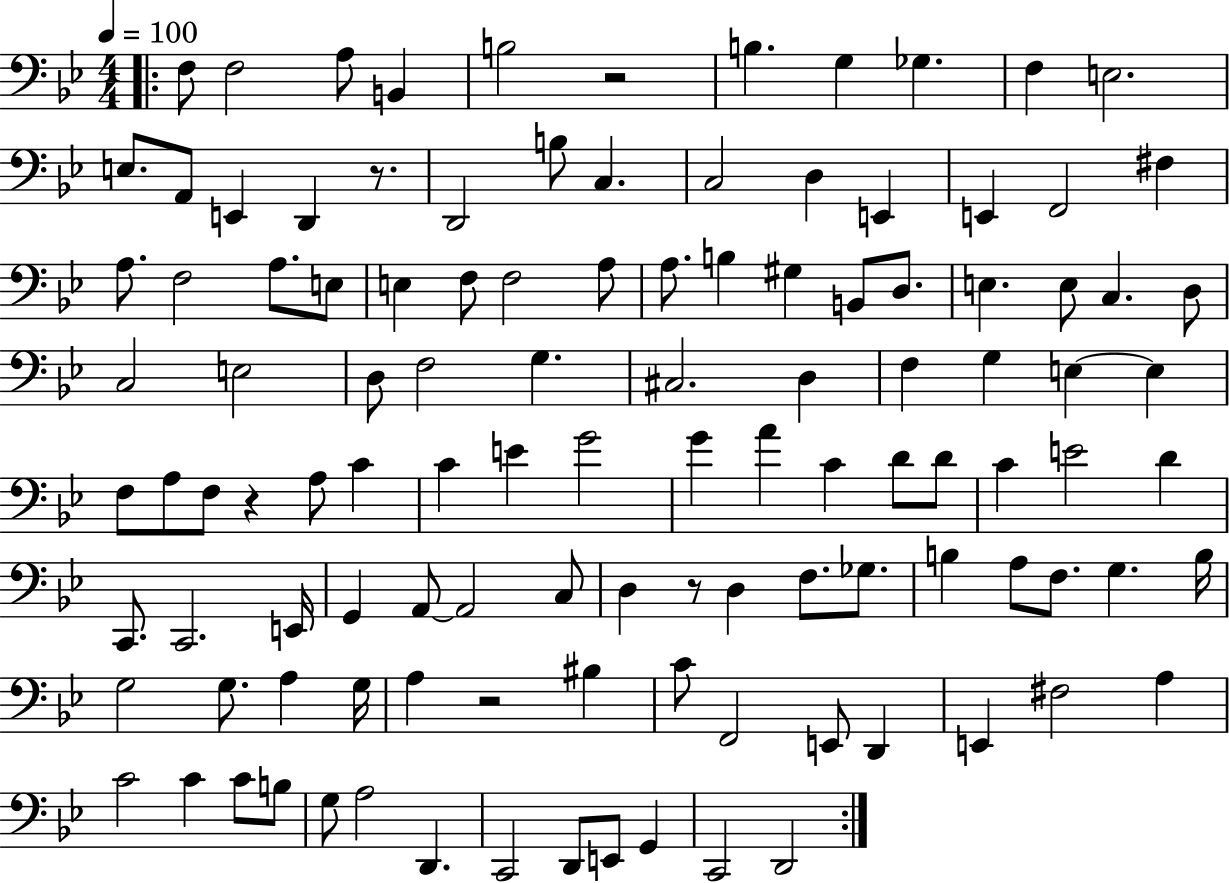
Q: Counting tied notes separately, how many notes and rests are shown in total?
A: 114